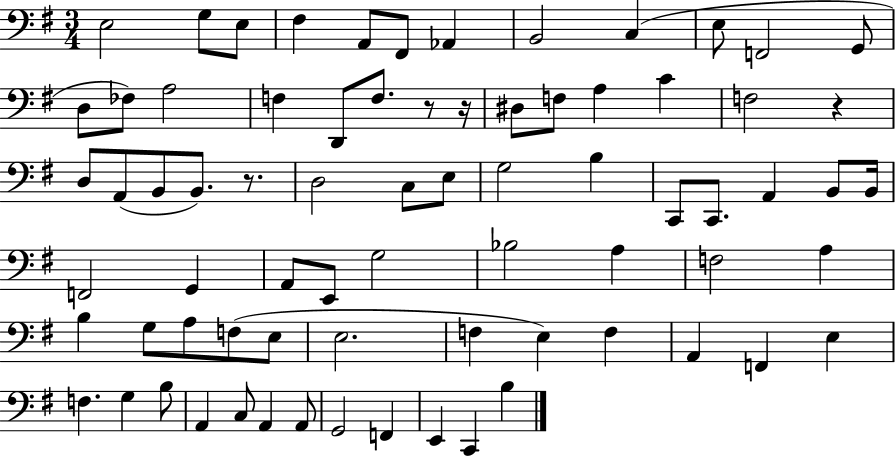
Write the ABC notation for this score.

X:1
T:
M:3/4
L:1/8
K:G clef=bass
E,4 G, E, | F,2 A,, F,, _A,,2 | B,,4 (C,2 | E, =F,,4 G,, |
D, _F,) A,4 | =F,2 D,, =F,3/2 z z/2 | ^D, =F, A,2 C2 | =F,4 z2 |
D, (A,, B,, B,,3/2) z3/2 | D,4 C, E, | G,4 B,2 | C,, C,,3/2 A,,2 B,, B,,/2 |
=F,,4 G,,2 | A,, E,, G,4 | _B,4 A,2 | =F,4 A,2 |
B,2 G, A, (=F, E, | E,6 | =F,2 E,2) =F,2 | A,,2 =F,,2 E,2 |
=F,3 G,2 B, | A,,2 C, A,,2 A,, | G,,4 =F,,2 | E,,2 C,,2 B,2 |]